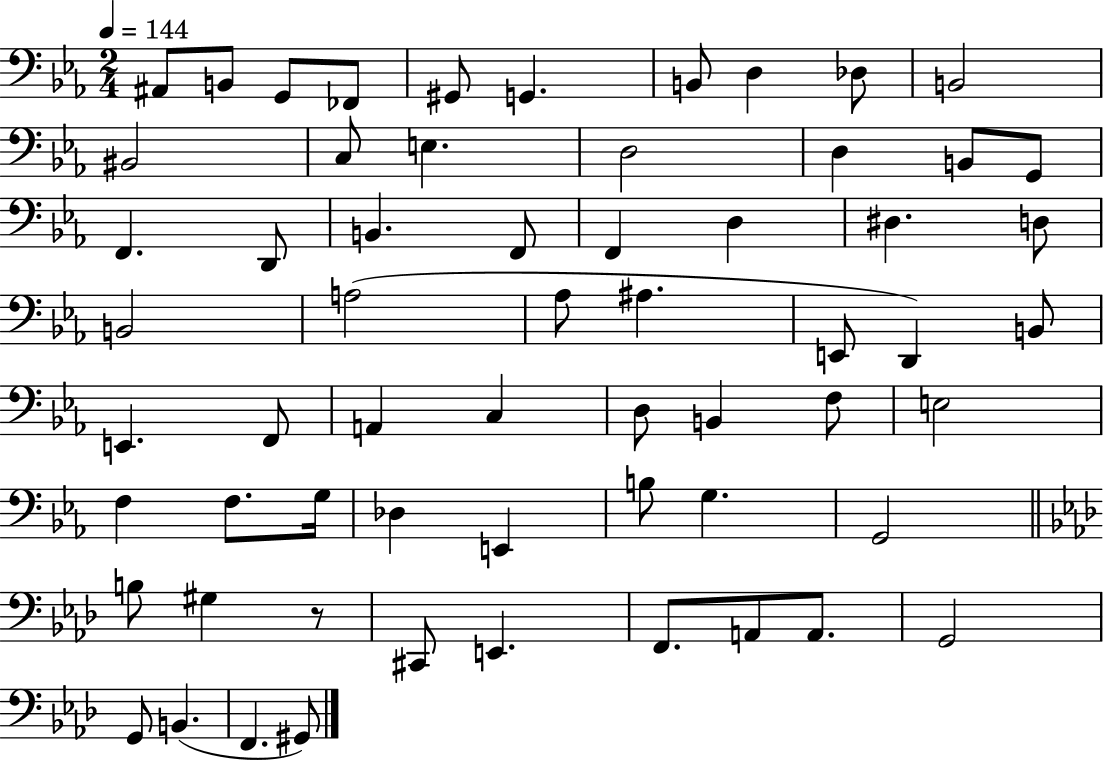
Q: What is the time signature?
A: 2/4